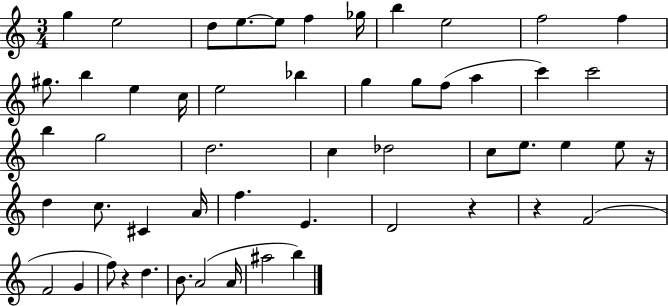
{
  \clef treble
  \numericTimeSignature
  \time 3/4
  \key c \major
  g''4 e''2 | d''8 e''8.~ e''8 f''4 ges''16 | b''4 e''2 | f''2 f''4 | \break gis''8. b''4 e''4 c''16 | e''2 bes''4 | g''4 g''8 f''8( a''4 | c'''4) c'''2 | \break b''4 g''2 | d''2. | c''4 des''2 | c''8 e''8. e''4 e''8 r16 | \break d''4 c''8. cis'4 a'16 | f''4. e'4. | d'2 r4 | r4 f'2( | \break f'2 g'4 | f''8) r4 d''4. | b'8. a'2( a'16 | ais''2 b''4) | \break \bar "|."
}